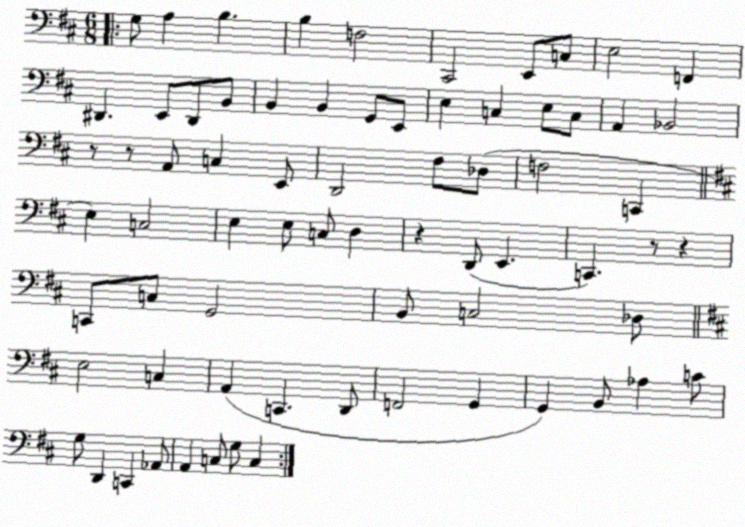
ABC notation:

X:1
T:
M:6/8
L:1/8
K:D clef=bass
|: G, A,2 B,3 | B,2 =F,4 | C,,4 E,, =C, | E,4 =F,,2 |
^D,,3 E,, ^D,, B,, | B,,2 B,,2 G,, E,, | E,2 =C,2 E, =C, | A,,2 _B,,4 |
z z A,, =C,2 E,, | D,,4 F, (_D, | =F,4 =C,,2 ||
K:D clef=bass
E,2) =C,4 | E,2 E, =C, D,2 | z2 (D,, E,,3 | =C,,3) z z2 |
=C,, =C, G,,4 | B,, =C,4 _D, ||
K:Bm clef=bass
E,4 =C,2 | (A,,2 =C,,3 D,, | =F,,4 G,,2 | G,,2) B,, _A,2 =C |
G, D,,2 =C,,2 _A,, | A,,2 =C, G, =C,2 :|